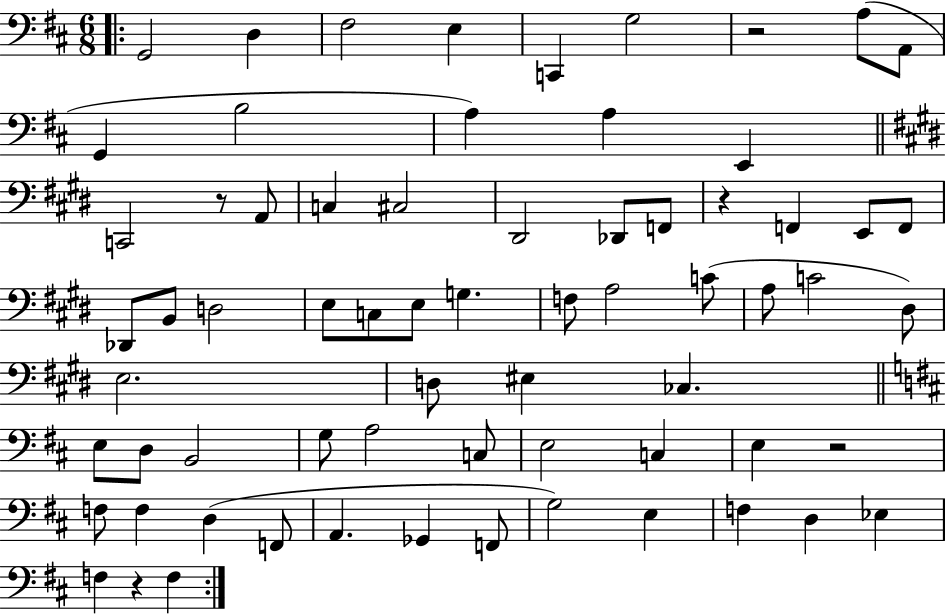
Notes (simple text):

G2/h D3/q F#3/h E3/q C2/q G3/h R/h A3/e A2/e G2/q B3/h A3/q A3/q E2/q C2/h R/e A2/e C3/q C#3/h D#2/h Db2/e F2/e R/q F2/q E2/e F2/e Db2/e B2/e D3/h E3/e C3/e E3/e G3/q. F3/e A3/h C4/e A3/e C4/h D#3/e E3/h. D3/e E#3/q Cb3/q. E3/e D3/e B2/h G3/e A3/h C3/e E3/h C3/q E3/q R/h F3/e F3/q D3/q F2/e A2/q. Gb2/q F2/e G3/h E3/q F3/q D3/q Eb3/q F3/q R/q F3/q